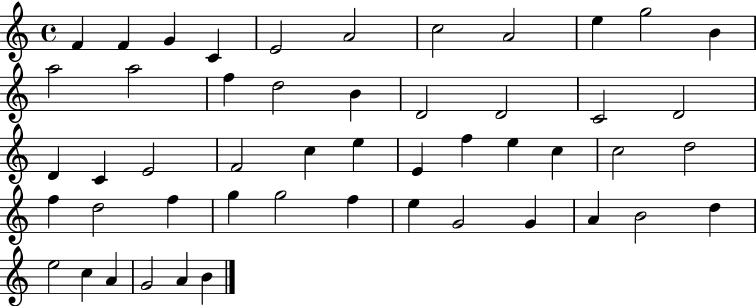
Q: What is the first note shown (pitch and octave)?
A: F4